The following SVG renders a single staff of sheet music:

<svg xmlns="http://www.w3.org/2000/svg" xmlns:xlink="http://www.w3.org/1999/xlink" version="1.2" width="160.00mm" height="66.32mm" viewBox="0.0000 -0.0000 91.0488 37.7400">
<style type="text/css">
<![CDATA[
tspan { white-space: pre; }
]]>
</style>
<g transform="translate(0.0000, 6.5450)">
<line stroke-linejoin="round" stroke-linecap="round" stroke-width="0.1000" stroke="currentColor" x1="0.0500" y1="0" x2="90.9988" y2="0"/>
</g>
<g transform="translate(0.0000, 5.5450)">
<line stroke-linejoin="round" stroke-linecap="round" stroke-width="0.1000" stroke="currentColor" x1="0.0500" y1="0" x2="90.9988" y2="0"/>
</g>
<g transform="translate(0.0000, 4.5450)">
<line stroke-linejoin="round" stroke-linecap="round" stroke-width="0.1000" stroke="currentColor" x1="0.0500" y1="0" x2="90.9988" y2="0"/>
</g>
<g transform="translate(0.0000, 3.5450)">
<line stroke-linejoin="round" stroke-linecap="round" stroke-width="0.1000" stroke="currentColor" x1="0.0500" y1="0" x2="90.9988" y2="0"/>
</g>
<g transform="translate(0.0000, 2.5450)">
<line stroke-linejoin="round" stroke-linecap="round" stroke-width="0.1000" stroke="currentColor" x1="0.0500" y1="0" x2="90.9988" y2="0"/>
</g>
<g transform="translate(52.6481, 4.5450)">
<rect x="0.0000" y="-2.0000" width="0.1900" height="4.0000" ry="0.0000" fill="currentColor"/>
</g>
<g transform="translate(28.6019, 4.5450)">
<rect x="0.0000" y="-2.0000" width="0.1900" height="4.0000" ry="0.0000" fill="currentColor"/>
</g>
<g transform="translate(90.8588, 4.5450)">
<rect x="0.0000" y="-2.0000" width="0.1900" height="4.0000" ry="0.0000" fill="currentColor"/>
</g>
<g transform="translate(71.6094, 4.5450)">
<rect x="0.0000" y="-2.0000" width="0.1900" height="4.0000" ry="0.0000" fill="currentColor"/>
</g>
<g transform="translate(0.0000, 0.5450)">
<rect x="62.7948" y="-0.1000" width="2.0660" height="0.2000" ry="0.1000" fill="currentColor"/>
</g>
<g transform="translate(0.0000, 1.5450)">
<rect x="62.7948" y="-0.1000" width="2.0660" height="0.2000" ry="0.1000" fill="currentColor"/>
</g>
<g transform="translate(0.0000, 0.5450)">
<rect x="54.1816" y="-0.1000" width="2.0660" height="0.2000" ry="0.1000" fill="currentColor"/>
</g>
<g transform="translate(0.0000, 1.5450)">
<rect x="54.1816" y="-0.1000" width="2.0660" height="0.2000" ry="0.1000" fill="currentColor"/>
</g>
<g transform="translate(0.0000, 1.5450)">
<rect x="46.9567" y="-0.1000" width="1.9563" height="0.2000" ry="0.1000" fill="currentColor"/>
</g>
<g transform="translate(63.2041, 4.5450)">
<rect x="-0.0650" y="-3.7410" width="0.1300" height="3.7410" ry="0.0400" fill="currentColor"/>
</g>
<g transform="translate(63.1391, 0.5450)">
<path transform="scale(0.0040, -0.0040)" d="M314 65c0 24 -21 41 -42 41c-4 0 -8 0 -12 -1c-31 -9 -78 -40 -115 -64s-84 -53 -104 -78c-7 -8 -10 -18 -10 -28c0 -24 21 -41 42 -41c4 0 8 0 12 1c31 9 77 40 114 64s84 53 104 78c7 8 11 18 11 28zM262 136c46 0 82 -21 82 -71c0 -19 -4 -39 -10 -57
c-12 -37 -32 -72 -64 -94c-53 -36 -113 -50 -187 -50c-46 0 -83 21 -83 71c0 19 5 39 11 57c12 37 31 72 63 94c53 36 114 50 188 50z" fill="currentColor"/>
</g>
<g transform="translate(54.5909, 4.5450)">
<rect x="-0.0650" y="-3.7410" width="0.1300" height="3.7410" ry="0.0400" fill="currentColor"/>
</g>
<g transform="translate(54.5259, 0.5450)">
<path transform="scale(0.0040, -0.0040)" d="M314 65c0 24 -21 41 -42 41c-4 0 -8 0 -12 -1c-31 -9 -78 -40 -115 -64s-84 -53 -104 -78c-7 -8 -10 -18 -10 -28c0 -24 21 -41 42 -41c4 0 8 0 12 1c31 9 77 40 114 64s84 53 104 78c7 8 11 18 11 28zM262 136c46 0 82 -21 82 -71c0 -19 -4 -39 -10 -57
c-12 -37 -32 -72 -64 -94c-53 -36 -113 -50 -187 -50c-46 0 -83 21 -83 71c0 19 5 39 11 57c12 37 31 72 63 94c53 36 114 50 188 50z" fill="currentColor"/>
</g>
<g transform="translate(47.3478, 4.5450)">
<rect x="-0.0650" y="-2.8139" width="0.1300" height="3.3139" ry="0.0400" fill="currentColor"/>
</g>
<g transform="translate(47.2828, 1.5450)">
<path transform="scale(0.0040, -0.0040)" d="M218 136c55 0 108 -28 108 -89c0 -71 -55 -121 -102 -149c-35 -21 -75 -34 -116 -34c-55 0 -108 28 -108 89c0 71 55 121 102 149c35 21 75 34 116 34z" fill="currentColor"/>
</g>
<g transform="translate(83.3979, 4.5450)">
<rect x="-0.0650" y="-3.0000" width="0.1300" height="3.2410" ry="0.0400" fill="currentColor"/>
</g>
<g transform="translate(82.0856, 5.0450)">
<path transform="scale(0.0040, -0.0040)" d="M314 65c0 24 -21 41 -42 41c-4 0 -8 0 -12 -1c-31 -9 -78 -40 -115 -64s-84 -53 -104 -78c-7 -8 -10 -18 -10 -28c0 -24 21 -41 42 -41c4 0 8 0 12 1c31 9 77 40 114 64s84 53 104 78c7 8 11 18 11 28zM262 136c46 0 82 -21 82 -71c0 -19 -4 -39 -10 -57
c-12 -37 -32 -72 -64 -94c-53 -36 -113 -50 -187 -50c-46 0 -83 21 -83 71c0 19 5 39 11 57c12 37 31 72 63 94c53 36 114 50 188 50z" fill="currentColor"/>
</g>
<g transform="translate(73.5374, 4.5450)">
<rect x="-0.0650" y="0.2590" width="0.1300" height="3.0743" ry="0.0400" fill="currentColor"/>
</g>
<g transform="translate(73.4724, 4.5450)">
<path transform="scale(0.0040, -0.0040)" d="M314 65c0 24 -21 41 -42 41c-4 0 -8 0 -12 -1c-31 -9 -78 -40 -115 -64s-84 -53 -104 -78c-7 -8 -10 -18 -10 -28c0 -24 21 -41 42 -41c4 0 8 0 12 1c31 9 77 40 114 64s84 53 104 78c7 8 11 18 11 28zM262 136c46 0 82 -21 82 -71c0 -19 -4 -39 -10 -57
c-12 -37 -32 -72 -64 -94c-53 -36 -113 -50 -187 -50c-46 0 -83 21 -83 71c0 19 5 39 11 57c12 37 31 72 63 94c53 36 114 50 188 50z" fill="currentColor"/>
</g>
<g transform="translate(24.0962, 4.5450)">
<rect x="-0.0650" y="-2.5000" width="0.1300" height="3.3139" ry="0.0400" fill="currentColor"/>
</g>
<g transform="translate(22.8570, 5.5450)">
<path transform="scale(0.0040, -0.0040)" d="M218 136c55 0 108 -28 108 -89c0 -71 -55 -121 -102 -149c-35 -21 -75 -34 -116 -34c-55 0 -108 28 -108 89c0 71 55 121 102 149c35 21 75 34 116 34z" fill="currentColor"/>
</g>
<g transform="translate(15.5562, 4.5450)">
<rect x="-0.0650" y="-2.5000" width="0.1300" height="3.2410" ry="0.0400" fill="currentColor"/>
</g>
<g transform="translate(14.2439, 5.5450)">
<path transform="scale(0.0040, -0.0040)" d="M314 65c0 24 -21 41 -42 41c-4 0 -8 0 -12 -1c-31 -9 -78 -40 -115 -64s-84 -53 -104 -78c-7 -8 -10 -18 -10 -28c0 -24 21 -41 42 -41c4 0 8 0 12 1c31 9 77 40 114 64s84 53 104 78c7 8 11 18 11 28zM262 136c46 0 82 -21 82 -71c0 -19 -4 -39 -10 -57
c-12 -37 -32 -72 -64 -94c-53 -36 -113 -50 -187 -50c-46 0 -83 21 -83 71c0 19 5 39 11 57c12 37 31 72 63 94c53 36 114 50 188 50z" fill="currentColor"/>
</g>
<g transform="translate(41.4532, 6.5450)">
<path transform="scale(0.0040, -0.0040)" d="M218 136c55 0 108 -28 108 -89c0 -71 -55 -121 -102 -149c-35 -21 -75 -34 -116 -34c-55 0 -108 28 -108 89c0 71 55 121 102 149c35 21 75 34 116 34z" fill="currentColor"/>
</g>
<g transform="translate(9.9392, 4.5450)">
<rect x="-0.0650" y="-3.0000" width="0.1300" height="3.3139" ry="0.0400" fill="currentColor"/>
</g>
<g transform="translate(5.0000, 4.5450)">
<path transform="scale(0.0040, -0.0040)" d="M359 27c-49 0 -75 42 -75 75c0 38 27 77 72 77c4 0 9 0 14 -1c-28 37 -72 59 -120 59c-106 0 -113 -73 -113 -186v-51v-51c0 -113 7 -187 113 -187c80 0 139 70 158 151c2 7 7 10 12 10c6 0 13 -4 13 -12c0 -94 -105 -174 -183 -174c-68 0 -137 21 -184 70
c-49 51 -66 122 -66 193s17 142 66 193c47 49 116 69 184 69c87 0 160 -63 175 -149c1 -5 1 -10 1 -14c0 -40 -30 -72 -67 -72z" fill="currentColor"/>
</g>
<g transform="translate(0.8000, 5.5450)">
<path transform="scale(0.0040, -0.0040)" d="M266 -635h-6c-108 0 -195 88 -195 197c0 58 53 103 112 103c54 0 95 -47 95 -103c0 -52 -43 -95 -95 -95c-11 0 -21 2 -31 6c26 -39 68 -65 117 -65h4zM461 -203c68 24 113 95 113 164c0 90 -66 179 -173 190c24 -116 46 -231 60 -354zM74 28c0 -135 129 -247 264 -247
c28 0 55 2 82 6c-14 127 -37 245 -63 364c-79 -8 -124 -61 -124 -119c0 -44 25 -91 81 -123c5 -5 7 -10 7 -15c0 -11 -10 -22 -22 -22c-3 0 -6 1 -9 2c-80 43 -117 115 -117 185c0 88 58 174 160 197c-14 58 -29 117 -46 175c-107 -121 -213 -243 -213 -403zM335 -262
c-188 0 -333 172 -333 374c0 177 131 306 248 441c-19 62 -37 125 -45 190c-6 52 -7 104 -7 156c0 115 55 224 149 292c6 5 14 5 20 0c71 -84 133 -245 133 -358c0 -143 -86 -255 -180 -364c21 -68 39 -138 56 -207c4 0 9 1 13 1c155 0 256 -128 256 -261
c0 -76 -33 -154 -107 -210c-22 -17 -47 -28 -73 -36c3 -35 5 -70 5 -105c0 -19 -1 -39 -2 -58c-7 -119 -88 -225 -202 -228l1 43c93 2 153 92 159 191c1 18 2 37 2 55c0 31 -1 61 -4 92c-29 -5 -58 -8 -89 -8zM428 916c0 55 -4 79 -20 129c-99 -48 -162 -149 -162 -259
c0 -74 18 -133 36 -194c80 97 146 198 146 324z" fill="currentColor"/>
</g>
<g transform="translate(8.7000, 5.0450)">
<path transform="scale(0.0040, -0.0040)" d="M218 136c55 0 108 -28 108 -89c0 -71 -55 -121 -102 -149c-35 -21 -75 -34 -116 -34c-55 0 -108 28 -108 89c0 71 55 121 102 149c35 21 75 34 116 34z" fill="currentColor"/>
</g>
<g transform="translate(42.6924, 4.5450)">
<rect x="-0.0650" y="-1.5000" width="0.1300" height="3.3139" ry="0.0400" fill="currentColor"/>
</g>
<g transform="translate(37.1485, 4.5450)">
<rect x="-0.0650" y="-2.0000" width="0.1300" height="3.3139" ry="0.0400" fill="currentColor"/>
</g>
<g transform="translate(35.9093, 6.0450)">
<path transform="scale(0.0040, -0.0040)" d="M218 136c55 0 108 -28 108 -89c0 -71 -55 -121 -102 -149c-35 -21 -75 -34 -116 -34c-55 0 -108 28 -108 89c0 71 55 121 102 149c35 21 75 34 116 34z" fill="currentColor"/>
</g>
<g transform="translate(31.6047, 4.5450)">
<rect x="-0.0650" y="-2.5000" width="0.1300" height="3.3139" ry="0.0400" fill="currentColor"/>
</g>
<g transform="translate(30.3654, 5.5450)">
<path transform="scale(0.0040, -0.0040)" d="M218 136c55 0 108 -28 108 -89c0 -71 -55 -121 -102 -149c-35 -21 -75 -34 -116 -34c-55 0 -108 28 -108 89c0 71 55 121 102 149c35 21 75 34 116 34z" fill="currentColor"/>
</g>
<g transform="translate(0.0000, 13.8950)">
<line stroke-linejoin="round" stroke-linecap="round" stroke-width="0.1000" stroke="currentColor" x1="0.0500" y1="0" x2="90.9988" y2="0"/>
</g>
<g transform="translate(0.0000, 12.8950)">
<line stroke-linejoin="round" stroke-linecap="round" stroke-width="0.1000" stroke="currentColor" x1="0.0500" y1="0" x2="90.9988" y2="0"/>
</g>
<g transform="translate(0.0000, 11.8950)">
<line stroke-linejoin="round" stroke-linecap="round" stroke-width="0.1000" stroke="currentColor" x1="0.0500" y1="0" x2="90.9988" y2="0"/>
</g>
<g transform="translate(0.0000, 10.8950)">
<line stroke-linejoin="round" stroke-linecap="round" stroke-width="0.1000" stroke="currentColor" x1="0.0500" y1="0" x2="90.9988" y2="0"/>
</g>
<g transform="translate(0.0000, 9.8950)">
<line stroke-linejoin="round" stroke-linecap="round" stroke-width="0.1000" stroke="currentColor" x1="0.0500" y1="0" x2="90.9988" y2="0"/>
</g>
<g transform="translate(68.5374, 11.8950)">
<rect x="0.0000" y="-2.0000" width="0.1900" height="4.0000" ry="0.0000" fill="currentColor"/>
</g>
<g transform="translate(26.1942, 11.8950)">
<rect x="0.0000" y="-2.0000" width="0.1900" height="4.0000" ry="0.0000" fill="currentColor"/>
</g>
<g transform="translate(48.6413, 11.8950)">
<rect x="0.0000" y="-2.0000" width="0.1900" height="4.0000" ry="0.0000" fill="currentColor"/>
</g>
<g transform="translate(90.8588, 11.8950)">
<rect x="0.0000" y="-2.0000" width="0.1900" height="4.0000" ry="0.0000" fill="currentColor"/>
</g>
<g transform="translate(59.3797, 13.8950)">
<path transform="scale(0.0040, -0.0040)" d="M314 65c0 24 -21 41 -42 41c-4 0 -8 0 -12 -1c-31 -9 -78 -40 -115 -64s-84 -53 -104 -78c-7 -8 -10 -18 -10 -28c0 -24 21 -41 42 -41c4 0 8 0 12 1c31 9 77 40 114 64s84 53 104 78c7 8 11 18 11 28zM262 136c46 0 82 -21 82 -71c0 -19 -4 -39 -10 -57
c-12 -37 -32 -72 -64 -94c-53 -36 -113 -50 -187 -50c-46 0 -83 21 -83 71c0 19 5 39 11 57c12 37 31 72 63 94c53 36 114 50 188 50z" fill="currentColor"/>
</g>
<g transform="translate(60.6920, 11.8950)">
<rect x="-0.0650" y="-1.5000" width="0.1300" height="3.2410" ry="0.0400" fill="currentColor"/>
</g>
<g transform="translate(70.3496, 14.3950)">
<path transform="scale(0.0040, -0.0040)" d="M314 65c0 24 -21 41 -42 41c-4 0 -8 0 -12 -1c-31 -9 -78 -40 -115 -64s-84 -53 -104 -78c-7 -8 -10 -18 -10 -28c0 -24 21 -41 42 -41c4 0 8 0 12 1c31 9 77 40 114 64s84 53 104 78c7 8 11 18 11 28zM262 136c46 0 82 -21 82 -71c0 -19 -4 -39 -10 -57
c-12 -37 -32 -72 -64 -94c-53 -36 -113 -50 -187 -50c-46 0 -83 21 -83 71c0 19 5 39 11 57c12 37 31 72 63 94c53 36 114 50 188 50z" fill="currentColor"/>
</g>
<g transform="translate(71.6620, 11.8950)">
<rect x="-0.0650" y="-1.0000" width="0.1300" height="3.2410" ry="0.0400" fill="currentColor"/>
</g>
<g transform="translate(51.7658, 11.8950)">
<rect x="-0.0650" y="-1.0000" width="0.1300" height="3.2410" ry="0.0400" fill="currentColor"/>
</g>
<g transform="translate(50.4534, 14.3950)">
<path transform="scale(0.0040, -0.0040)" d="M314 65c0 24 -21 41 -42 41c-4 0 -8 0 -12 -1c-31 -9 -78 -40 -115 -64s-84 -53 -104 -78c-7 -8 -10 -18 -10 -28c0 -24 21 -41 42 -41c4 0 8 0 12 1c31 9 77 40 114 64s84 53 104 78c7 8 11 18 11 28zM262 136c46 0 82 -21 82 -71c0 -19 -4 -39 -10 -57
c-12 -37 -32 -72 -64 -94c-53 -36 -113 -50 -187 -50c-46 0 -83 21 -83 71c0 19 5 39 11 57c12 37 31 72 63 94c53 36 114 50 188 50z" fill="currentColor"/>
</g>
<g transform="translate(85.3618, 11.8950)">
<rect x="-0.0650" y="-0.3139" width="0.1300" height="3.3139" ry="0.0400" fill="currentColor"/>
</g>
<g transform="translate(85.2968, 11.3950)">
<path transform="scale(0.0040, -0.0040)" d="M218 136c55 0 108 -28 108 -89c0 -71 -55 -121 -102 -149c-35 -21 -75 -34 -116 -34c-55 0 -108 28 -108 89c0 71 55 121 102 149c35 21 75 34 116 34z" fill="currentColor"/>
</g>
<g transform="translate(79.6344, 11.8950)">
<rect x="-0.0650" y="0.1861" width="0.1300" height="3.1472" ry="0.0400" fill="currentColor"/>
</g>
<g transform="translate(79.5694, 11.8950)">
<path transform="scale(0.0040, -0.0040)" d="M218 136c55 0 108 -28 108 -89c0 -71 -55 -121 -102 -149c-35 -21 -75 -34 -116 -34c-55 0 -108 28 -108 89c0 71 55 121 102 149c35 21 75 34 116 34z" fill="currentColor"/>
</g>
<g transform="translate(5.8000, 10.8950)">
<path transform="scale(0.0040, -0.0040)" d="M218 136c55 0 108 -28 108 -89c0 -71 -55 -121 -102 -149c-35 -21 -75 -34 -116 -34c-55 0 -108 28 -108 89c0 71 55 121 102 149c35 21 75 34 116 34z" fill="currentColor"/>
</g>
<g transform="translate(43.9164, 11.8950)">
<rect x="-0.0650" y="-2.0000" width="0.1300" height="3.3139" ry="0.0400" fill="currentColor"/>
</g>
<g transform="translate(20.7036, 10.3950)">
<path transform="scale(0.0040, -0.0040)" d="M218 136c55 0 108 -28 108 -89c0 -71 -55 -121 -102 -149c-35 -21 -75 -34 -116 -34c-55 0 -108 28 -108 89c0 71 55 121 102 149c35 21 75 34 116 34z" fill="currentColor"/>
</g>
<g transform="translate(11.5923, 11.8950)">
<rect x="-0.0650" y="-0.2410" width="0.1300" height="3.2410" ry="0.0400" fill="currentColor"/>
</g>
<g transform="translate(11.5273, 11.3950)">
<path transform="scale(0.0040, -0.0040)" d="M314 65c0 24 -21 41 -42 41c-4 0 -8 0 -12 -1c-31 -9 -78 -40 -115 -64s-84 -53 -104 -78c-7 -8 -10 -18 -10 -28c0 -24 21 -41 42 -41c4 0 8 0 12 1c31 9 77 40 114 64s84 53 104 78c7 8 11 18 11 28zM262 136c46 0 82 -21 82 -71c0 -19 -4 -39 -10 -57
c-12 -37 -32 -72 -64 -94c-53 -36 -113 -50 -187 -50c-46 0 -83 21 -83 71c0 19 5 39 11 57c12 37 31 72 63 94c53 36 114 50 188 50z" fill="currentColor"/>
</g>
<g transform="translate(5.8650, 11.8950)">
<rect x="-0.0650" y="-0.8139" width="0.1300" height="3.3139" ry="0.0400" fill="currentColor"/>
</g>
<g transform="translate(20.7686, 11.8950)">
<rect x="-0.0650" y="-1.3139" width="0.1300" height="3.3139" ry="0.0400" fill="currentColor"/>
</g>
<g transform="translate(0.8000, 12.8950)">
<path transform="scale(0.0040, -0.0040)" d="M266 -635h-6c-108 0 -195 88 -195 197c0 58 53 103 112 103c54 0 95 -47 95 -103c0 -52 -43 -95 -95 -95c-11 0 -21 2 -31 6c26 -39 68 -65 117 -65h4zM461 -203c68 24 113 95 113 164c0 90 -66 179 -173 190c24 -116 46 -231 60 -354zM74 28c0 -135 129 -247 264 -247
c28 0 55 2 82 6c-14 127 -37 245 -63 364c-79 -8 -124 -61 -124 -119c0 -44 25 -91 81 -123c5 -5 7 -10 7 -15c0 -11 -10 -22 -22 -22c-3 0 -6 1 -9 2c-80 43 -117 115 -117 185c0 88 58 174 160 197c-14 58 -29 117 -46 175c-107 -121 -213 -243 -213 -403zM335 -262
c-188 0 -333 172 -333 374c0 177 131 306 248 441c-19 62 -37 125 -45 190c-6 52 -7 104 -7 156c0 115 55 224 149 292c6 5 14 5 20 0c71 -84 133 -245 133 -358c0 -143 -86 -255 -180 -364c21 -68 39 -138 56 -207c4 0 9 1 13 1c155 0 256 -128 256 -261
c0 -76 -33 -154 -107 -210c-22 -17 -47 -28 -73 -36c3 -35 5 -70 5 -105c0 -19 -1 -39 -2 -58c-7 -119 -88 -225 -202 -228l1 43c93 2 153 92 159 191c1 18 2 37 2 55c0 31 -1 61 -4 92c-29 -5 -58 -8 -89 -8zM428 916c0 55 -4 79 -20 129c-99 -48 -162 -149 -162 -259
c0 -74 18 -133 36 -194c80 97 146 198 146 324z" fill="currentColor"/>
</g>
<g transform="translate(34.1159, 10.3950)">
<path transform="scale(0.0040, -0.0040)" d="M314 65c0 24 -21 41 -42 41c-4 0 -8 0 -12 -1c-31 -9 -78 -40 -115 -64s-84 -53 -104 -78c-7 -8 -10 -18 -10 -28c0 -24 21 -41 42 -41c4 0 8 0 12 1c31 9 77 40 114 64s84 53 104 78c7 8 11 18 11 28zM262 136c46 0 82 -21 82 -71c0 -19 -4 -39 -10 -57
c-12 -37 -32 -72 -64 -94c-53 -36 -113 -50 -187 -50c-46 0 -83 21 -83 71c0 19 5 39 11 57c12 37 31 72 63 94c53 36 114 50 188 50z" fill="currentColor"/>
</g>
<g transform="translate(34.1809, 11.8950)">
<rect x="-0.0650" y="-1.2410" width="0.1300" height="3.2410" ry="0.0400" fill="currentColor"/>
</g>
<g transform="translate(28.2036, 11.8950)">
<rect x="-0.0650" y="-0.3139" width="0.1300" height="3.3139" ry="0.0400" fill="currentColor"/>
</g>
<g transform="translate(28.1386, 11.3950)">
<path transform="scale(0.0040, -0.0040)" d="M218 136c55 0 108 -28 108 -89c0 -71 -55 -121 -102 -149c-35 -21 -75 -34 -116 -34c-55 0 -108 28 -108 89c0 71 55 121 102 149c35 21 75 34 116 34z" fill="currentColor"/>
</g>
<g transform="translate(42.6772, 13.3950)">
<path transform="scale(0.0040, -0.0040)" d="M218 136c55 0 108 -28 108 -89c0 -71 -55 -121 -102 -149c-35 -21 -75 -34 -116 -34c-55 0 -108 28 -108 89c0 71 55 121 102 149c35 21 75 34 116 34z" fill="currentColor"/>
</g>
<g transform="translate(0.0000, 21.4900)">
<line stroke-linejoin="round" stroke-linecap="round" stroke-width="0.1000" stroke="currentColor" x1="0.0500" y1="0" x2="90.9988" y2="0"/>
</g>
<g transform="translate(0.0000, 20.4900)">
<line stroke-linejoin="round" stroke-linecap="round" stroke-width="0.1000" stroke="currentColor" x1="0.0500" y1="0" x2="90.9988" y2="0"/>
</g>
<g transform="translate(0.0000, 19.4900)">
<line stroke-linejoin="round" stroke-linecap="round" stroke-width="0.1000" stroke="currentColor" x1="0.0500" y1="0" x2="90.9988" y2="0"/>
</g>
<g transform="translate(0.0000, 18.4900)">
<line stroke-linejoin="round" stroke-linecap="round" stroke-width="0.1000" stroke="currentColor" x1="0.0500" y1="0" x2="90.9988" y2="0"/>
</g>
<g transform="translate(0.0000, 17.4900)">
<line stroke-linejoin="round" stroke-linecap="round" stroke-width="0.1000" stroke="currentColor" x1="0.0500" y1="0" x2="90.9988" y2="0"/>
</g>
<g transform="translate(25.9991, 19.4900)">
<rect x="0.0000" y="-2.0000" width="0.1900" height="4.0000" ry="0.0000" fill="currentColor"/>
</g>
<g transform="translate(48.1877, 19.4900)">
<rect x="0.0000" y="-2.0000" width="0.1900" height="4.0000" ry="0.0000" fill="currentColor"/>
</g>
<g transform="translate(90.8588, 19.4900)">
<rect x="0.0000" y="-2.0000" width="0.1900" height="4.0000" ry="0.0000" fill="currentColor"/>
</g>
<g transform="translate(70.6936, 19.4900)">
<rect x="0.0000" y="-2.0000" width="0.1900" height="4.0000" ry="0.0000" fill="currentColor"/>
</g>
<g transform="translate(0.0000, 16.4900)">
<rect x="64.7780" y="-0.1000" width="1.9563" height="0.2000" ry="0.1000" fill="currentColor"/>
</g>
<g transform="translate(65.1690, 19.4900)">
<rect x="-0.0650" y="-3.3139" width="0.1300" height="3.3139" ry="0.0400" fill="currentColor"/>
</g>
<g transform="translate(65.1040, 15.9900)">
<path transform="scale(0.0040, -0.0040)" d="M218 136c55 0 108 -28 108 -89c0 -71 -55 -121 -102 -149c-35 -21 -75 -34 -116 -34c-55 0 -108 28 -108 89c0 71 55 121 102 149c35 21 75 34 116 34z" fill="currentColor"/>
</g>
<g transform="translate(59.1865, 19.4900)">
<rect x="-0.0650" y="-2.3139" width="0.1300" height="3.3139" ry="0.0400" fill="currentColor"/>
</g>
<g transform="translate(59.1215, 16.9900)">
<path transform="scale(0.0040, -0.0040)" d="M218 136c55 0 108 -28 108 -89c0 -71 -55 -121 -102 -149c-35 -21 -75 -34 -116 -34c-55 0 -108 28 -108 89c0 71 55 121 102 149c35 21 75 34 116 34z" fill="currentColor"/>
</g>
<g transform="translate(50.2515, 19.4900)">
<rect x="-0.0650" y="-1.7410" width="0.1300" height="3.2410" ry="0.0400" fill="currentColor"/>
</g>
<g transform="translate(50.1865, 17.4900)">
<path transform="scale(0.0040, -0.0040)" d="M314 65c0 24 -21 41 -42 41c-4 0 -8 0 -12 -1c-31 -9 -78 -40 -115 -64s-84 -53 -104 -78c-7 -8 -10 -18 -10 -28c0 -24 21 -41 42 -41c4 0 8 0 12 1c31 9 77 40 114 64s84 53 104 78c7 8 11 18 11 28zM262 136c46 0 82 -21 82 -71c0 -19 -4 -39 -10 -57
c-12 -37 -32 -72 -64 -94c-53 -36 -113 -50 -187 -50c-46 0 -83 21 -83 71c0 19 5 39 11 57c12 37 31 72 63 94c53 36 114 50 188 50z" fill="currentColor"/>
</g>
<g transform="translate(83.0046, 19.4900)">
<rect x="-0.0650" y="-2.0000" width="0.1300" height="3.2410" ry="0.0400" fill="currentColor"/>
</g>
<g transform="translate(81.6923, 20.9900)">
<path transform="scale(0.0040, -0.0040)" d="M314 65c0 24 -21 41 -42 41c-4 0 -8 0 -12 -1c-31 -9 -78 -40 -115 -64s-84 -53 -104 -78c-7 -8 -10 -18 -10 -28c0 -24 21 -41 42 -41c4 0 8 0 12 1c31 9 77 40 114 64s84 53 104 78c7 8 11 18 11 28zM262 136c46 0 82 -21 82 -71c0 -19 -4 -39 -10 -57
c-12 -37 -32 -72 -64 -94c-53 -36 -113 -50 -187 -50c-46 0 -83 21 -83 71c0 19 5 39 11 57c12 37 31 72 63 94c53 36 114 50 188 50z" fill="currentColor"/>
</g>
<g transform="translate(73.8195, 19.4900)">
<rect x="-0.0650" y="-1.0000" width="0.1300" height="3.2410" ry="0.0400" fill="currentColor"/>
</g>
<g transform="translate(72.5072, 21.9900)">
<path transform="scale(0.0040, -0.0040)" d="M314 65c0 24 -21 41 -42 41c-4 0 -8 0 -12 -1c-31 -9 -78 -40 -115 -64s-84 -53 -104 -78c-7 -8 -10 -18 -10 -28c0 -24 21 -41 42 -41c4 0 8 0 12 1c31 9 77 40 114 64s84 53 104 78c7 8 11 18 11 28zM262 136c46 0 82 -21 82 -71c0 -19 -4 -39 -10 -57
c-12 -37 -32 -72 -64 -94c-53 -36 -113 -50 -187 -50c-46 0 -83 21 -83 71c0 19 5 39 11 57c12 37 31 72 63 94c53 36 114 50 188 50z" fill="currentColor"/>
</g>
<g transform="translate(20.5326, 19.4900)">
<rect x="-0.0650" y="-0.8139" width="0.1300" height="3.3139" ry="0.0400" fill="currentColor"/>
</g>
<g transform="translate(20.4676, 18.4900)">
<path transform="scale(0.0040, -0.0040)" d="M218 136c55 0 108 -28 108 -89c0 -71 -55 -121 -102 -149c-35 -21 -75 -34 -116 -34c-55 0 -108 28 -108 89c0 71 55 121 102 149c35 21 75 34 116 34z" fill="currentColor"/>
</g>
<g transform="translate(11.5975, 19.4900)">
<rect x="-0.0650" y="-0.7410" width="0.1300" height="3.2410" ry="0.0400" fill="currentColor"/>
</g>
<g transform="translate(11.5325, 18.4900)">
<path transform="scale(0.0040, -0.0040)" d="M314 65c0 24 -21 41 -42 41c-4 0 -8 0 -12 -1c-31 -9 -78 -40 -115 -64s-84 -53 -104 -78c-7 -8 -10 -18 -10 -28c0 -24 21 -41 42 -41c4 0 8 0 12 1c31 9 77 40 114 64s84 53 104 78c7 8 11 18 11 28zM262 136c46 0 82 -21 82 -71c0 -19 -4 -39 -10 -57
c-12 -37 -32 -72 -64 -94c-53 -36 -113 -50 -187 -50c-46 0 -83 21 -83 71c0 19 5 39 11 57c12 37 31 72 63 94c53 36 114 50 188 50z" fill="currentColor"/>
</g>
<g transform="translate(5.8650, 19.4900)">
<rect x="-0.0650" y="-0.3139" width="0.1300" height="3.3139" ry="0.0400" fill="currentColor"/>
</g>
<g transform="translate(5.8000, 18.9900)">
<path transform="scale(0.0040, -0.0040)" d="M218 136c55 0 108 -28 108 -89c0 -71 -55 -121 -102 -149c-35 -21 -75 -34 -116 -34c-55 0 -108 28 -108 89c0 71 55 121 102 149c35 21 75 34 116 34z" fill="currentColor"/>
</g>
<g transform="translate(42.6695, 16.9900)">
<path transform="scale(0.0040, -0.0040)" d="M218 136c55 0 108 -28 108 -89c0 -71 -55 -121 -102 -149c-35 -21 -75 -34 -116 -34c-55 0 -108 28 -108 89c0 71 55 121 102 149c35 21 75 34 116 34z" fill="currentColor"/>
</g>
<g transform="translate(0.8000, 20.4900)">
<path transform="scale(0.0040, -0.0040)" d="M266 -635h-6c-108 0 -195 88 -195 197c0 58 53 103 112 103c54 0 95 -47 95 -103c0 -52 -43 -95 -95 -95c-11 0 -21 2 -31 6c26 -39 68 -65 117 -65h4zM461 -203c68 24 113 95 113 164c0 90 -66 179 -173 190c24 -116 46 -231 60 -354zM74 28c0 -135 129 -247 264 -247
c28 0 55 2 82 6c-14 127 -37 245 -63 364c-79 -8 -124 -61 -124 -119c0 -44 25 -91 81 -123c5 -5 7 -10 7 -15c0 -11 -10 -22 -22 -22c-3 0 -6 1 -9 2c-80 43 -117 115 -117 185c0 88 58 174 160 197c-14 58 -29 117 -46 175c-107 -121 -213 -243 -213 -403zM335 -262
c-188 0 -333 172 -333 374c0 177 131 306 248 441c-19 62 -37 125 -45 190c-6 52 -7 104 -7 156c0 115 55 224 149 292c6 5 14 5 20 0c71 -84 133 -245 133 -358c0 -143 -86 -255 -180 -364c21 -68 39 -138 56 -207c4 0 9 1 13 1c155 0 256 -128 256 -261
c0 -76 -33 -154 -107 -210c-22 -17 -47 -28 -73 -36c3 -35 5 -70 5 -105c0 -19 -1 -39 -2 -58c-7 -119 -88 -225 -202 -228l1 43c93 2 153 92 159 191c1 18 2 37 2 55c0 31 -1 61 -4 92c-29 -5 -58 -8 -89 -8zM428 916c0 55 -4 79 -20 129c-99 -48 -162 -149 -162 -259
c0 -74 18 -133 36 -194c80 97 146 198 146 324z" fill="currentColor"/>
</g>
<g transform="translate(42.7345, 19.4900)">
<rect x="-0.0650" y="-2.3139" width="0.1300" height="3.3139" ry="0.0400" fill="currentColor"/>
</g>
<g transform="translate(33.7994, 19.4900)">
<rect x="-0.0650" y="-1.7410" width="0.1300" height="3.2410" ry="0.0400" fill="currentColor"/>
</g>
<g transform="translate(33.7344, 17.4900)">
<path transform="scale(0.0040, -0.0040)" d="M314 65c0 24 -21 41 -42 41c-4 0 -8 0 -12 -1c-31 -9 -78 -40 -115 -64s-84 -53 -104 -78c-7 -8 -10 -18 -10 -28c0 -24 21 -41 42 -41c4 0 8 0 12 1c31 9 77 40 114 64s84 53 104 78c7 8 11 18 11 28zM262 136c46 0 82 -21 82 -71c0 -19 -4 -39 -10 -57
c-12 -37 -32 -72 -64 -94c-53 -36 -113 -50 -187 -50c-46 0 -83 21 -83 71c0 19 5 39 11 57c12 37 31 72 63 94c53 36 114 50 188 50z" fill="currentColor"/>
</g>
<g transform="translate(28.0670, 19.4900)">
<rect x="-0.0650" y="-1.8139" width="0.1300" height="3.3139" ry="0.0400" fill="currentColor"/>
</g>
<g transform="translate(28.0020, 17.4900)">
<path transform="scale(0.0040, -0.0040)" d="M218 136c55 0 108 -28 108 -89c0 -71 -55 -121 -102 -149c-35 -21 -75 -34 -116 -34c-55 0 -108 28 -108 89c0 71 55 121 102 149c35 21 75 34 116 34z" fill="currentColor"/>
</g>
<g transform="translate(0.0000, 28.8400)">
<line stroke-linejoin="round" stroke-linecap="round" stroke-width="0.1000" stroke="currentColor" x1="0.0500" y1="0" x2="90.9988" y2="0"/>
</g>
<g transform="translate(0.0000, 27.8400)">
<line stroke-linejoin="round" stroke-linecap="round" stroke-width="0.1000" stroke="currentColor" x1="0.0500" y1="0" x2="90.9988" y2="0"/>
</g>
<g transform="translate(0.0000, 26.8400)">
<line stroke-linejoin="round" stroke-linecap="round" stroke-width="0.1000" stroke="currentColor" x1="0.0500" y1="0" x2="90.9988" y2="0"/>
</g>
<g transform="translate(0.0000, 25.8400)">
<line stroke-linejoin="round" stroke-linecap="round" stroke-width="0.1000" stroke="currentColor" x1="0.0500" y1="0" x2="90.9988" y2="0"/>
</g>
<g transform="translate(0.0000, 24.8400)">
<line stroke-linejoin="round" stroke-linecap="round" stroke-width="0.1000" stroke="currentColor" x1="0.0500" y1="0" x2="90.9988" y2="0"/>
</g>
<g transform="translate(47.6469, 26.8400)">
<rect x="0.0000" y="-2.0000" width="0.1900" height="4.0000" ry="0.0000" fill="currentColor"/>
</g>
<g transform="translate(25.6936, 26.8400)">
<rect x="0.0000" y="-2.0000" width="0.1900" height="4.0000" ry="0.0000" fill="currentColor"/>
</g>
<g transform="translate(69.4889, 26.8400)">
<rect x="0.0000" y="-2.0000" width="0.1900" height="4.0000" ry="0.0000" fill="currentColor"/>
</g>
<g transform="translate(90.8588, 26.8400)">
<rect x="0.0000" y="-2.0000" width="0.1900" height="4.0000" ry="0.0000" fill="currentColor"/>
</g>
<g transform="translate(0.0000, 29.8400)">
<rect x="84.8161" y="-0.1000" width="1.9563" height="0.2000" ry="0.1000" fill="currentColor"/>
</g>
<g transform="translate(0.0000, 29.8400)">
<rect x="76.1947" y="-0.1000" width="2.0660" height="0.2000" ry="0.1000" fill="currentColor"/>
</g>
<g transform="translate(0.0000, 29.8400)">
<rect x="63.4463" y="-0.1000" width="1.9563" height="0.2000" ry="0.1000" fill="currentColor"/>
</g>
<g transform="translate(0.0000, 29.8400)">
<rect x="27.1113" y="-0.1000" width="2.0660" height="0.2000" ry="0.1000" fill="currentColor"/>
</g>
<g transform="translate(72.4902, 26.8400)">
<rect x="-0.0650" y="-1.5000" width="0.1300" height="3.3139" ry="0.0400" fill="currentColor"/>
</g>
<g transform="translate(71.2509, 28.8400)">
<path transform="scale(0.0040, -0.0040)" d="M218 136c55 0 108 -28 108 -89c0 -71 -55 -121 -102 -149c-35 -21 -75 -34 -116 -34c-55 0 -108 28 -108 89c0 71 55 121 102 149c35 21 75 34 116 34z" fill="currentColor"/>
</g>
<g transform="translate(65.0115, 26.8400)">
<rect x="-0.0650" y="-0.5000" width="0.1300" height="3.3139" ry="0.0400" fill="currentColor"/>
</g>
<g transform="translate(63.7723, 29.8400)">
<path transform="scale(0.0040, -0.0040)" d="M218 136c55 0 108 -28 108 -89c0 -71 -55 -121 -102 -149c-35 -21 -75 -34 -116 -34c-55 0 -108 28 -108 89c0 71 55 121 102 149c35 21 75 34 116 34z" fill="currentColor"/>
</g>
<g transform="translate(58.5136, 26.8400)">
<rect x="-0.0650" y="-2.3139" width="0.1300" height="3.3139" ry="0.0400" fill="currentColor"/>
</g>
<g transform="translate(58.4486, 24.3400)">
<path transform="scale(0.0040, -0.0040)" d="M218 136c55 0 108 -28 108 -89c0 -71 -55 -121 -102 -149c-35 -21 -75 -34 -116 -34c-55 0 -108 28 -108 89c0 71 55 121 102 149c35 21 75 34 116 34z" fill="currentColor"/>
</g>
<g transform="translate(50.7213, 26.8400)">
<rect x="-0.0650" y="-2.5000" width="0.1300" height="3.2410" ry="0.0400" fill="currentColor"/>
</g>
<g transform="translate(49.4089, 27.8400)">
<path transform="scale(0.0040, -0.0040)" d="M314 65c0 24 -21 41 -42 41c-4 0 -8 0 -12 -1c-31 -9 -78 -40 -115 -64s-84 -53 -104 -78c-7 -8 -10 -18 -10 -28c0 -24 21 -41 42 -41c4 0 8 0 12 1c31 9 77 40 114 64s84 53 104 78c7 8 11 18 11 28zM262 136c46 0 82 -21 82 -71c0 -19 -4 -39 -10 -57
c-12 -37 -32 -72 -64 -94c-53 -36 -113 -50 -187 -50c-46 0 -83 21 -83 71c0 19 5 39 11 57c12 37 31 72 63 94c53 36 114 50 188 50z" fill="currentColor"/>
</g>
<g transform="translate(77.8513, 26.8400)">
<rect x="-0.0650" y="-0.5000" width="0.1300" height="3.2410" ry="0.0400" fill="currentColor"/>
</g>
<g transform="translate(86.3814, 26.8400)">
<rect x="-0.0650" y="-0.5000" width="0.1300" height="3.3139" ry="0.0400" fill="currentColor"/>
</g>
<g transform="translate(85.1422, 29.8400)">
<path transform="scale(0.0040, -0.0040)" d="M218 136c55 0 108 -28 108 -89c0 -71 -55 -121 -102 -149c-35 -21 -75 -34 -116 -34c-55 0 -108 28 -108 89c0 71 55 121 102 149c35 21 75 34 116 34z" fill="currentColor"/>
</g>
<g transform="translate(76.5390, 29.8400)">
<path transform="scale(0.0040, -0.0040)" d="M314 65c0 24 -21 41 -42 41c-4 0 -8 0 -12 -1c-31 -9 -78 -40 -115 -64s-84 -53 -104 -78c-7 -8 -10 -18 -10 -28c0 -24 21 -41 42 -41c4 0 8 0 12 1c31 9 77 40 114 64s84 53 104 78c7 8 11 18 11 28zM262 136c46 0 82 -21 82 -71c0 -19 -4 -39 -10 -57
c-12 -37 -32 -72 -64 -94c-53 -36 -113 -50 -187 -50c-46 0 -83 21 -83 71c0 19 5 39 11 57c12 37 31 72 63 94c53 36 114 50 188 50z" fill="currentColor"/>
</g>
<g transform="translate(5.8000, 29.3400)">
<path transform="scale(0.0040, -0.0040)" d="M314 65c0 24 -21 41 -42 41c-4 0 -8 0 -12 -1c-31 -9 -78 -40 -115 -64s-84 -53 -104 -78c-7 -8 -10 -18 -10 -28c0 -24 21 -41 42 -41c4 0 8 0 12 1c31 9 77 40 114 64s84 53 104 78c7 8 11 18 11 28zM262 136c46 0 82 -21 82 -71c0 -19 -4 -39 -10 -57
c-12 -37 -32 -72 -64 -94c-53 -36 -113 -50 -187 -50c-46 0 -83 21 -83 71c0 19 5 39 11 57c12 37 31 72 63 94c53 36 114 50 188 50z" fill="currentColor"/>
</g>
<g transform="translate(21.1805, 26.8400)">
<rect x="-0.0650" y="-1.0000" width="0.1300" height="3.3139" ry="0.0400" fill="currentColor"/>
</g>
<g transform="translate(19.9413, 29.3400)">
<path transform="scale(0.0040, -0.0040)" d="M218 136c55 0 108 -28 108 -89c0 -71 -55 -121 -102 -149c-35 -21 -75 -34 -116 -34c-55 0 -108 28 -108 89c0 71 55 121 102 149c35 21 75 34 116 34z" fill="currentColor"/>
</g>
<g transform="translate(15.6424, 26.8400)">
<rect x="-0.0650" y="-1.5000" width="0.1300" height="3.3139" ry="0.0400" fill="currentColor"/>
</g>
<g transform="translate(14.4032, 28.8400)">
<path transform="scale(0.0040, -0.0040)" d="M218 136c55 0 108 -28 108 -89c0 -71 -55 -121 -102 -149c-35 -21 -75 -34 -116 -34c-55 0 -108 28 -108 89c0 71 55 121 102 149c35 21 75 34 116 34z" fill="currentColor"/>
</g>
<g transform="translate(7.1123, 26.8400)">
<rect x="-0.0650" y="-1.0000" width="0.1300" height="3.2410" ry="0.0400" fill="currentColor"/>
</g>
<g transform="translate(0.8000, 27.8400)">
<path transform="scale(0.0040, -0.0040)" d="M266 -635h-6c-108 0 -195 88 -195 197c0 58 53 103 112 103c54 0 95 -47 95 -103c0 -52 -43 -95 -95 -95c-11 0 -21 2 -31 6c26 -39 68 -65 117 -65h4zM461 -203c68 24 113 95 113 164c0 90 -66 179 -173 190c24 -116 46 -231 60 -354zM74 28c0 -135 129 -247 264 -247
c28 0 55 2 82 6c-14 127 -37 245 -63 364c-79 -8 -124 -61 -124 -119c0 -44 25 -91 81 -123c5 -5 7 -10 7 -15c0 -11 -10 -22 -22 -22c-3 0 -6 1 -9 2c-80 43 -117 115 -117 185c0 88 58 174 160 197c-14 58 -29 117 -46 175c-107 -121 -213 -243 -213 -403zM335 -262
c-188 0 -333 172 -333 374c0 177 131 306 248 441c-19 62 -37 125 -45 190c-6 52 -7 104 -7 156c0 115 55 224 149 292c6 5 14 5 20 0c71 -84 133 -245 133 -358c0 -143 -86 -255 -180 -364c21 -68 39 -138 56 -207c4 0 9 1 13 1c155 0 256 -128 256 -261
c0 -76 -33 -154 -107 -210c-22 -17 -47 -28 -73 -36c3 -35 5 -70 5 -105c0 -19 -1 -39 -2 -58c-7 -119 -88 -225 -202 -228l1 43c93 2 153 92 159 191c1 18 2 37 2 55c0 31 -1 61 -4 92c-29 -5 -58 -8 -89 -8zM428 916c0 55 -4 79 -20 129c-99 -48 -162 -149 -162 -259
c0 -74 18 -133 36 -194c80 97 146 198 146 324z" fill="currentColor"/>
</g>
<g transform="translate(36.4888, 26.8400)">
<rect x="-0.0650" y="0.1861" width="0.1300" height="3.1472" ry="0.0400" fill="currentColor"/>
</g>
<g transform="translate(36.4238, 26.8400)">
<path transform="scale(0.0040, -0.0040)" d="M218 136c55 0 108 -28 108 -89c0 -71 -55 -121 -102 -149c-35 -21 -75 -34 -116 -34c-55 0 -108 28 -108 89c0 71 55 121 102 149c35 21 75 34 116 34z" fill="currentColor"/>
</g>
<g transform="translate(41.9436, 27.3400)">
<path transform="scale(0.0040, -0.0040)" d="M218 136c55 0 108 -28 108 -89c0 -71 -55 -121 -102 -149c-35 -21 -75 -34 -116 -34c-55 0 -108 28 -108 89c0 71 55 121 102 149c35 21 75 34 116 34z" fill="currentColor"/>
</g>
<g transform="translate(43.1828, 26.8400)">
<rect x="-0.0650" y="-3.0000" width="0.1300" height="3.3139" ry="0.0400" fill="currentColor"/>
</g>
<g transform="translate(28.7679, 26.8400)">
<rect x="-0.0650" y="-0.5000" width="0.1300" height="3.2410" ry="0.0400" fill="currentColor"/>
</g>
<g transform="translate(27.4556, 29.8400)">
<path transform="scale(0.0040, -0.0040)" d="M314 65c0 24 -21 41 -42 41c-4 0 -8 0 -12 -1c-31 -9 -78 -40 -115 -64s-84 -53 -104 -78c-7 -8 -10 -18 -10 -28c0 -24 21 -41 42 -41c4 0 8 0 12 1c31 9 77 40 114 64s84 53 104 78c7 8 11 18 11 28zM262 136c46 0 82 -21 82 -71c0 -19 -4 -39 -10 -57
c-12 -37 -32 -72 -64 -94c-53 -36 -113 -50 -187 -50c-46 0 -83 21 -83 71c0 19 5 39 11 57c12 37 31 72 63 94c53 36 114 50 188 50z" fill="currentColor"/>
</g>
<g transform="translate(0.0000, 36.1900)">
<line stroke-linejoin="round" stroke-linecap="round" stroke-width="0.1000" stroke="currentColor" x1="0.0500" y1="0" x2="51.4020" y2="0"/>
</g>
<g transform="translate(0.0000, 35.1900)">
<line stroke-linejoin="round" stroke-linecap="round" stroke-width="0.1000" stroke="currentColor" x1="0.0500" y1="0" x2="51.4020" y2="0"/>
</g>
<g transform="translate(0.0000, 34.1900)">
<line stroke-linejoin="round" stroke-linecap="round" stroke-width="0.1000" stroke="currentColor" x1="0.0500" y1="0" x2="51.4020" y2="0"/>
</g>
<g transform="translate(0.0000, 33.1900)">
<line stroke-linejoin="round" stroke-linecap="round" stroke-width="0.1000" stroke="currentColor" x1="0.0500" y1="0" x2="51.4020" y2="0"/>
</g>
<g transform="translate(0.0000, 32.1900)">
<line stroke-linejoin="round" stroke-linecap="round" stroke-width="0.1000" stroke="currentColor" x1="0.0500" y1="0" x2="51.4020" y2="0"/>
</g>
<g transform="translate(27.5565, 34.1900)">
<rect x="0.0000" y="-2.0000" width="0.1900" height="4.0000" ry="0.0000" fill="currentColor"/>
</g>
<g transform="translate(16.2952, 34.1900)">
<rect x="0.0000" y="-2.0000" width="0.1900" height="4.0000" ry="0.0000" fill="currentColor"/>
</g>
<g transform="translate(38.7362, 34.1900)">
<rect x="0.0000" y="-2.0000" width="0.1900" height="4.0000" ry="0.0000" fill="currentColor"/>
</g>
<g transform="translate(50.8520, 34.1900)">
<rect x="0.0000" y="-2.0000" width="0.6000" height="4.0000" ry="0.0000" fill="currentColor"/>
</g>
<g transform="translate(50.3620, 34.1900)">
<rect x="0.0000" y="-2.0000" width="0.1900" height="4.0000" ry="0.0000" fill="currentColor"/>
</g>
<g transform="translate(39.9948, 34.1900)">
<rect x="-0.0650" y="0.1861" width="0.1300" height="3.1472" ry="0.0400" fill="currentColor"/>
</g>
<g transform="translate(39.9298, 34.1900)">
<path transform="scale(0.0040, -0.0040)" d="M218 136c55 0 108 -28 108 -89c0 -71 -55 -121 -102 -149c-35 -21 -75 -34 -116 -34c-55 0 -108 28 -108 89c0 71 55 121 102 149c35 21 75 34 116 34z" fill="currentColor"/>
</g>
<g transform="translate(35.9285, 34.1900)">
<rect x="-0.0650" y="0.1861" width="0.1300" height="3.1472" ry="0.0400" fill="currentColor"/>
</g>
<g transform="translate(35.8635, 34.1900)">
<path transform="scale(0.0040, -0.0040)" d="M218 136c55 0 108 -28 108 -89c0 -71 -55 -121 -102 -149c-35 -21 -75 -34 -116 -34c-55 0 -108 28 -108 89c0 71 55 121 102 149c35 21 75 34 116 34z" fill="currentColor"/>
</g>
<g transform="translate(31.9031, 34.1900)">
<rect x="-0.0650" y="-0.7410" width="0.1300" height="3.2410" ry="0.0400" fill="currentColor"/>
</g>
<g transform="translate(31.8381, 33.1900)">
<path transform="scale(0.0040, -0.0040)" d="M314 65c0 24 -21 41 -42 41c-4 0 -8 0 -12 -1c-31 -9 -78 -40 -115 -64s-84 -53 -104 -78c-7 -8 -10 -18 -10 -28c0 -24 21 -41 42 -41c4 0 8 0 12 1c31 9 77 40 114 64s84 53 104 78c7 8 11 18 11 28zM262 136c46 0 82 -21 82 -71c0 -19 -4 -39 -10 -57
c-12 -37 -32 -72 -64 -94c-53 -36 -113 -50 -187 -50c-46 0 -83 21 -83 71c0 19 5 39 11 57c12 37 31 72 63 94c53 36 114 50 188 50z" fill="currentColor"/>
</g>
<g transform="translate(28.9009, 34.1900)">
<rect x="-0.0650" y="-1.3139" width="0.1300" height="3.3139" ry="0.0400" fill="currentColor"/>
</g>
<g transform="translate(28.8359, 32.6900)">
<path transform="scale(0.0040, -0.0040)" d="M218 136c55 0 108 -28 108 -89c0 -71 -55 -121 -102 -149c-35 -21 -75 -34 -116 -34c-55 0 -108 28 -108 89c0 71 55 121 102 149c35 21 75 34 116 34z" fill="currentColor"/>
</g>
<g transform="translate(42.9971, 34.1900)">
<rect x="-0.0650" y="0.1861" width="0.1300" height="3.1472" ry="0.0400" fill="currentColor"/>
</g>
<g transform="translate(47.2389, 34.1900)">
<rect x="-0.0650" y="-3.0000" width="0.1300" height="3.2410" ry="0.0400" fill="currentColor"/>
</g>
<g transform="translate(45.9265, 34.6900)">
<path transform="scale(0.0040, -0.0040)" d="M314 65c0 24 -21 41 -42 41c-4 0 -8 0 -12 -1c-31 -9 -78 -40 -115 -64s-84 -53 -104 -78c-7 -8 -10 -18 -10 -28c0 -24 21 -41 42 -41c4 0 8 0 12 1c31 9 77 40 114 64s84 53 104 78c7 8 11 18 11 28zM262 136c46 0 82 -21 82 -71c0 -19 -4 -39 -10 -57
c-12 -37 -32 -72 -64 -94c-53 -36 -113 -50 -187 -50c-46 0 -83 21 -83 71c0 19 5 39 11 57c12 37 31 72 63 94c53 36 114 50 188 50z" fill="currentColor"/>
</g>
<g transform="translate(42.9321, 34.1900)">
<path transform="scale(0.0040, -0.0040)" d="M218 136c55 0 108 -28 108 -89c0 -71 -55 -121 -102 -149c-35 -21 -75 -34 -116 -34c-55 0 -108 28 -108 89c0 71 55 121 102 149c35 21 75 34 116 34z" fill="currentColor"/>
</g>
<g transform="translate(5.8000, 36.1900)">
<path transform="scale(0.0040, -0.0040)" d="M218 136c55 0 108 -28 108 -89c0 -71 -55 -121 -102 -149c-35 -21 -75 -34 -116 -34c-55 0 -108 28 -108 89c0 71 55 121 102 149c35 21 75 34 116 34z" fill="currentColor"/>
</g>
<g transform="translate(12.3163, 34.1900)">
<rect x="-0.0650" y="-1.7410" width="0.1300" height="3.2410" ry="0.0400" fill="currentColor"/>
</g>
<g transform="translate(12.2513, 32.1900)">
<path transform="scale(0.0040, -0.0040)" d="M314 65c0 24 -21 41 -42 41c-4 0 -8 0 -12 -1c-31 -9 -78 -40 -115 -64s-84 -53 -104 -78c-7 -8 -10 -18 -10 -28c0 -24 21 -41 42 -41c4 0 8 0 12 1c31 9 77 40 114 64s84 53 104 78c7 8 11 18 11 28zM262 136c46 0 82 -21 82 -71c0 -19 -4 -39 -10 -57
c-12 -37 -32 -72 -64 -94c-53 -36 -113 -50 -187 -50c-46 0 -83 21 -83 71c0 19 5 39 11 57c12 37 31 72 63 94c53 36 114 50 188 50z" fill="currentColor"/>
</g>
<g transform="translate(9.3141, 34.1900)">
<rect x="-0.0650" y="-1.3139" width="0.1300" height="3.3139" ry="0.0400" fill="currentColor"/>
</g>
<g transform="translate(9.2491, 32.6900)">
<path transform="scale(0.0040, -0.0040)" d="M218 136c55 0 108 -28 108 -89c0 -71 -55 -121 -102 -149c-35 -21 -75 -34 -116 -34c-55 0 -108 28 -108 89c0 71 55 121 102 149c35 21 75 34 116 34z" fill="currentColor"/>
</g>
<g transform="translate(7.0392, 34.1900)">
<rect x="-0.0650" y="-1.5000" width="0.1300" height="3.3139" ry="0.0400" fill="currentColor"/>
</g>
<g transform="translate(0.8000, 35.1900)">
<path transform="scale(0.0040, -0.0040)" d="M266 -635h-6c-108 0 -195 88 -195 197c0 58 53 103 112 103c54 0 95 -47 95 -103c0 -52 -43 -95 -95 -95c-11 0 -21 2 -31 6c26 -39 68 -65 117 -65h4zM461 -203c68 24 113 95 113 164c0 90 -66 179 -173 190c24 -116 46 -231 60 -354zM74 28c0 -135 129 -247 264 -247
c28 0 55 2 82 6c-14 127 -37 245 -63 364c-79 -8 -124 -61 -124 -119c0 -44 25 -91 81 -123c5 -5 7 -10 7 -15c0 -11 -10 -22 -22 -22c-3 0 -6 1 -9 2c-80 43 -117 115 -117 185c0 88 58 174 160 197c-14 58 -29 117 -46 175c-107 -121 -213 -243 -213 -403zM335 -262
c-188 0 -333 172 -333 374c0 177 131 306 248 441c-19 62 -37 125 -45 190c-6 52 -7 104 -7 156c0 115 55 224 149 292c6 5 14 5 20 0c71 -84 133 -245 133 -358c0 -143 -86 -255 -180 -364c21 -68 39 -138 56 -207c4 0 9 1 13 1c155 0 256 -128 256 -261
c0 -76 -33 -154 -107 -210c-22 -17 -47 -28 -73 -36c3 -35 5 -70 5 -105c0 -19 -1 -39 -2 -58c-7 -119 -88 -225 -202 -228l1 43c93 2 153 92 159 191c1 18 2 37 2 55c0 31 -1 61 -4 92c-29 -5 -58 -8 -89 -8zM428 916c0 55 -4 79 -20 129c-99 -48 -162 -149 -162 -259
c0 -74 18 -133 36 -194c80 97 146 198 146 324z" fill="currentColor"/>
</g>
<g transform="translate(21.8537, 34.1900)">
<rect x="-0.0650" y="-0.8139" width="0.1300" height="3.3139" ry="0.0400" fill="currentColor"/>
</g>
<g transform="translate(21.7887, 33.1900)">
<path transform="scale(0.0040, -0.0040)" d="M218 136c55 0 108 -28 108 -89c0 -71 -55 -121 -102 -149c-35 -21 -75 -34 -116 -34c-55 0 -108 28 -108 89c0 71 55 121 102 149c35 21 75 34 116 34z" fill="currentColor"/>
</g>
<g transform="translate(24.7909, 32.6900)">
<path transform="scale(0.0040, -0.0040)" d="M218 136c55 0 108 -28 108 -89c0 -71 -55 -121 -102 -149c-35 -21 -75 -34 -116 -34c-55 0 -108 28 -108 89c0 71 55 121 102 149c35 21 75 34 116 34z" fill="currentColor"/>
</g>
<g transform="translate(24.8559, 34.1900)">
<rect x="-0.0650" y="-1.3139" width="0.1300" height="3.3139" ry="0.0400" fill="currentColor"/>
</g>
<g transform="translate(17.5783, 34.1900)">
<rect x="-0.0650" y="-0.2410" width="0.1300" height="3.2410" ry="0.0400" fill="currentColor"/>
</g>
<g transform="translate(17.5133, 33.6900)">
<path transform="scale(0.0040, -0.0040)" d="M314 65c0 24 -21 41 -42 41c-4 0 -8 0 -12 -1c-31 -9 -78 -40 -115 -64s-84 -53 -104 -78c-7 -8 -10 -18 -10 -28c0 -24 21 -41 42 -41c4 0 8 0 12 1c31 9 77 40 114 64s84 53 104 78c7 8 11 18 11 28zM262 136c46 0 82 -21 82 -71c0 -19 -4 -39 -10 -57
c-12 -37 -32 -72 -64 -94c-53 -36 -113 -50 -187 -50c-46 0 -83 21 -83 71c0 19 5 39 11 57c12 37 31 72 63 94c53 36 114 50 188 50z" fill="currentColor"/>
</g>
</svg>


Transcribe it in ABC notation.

X:1
T:
M:C
L:1/8
K:C
A2 G4 G2 | G2 F2 E2 a2 | c'4 c'4 | B4 A4 |
d2 c4 e2 | c2 e4 F2 | D4 E4 | D4 B2 c2 |
c2 d4 d2 | f2 f4 g2 | f4 g2 b2 | D4 F4 |
D4 E2 D2 | C4 B2 A2 | G4 g2 C2 | E2 C4 C2 |
E2 e2 f4 | c4 d2 e2 | e2 d4 B2 | B2 B2 A4 |]